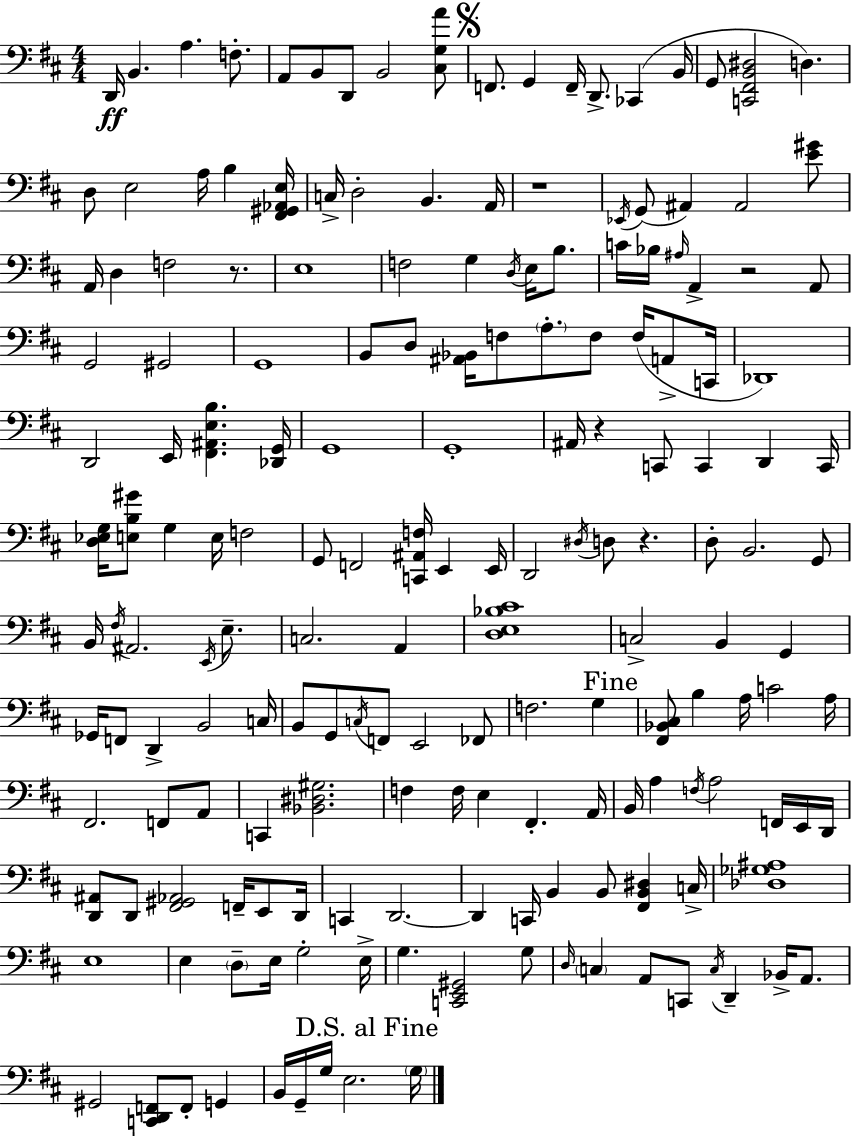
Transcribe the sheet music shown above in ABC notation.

X:1
T:
M:4/4
L:1/8
K:D clef=bass
!ff!D,,/2 B,,3 A,3 .=F,3/2 | A,, B,, D,, B,,4 [C,G,A] !segno!| =F,,3/2 G,,2 !tenuto!=F,,/2 !accent!D,,3/2 (_C,,2 B,,/2 | G,, [=C,,F,,B,,^D,]4 =D,3) |
D, E,4 A,/2 B,2 [F,,^G,,_A,,E,]/2 | !accent!=C,/2 .D,4 B,,3 A,,/2 | z8 | {/_E,,/2} (G,, ^A,,2) ^A,,4 [=E^G] |
A,,/2 D,2 =F,4 z3/2 | E,8 | =F,4 G,2 {/D,/2} E,/2 B,3/2 | =C/2 _B,/2 {^A,/2} !accent!=A,,2 z4 =A,, |
G,,4 ^G,,4 | G,,8 | B,, D, [^A,,_B,,]/2 =F, .=A,3/2 =F, (=F,/2 !accent!=A,, =C,,/2 | _D,,8) |
D,,4 E,,/2 [F,,^A,,E,B,]3 [_D,,G,,]/2 | G,,8 | .G,,8 | ^A,,/2 z2 =C,, =C,,2 D,,2 =C,,/2 |
[D,_E,G,]/2 [=E,B,^G] =G,2 =E,/2 =F,4 | G,, =F,,4 [=C,,^A,,=F,]/2 E,,2 E,,/2 | D,,4 {/^D,/2} =D, z3 | .D, B,,6 G,, |
B,,/2 {/F,/2} ^A,,6 {/E,,/2} !tenuto!E,3/2 | =C,6 A,,2 | [D,E,_B,C]8 | !accent!=C,4 B,,2 G,,2 |
_G,,/2 =F,, !accent!D,,2 B,,4 =C,/2 | B,, G,, {/=C,/2} =F,, E,,4 _F,, | =F,6 G,2 "^Fine"| [F,,_B,,C,] =B,2 A,/2 =C4 A,/2 |
F,,6 =F,, A,, | =C,,2 [_B,,^D,^G,]6 | =F,2 =F,/2 E,2 .^F,,3 A,,/2 | B,,/2 A,2 {/=F,/2} A,4 =F,,/2 E,,/2 D,,/2 |
[D,,^A,,] D,, [F,,^G,,_A,,]4 !tenuto!=F,,/2 E,, D,,/2 | =C,,2 D,,6- | D,,2 =C,,/2 B,,2 B,, [F,,B,,^D,]2 !accent!=C,/2 | [_D,_G,^A,]8 |
E,8 | E,2 !tenuto!D, E,/2 .G,4 !accent!E,/2 | G,3 [=C,,E,,^G,,]4 =G, | {D,/2} =C,2 A,, =C,, {/=C,/2} !tenuto!D,,2 !accent!_B,,/2 A,,3/2 |
^G,,4 [=C,,D,,=F,,] .=F,, =G,,2 | B,,/2 !tenuto!G,,/2 G,/2 E,6 G,/2 "^D.S. al Fine"|]